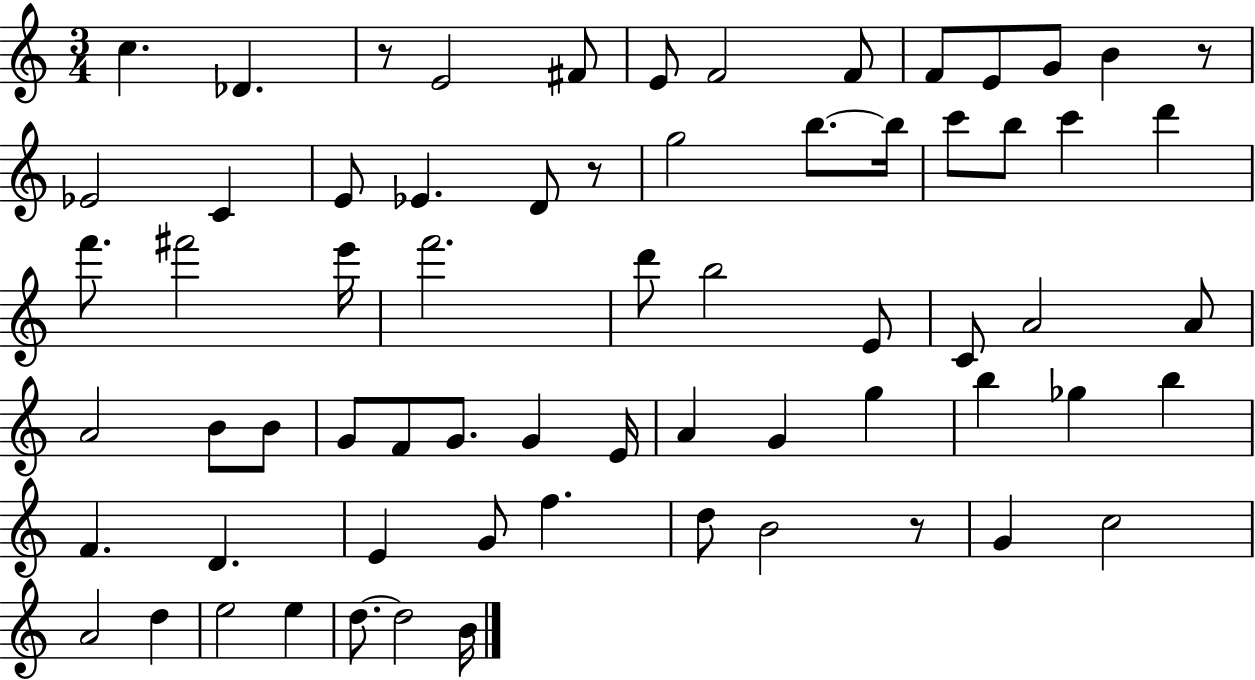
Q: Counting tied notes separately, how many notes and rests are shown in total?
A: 67